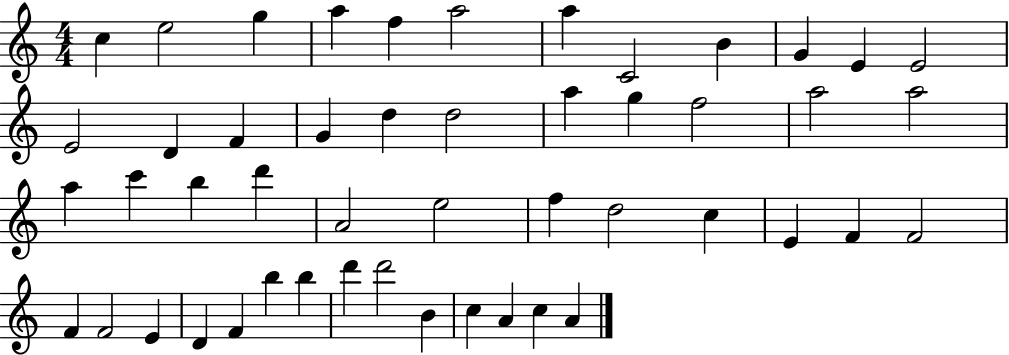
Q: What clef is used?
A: treble